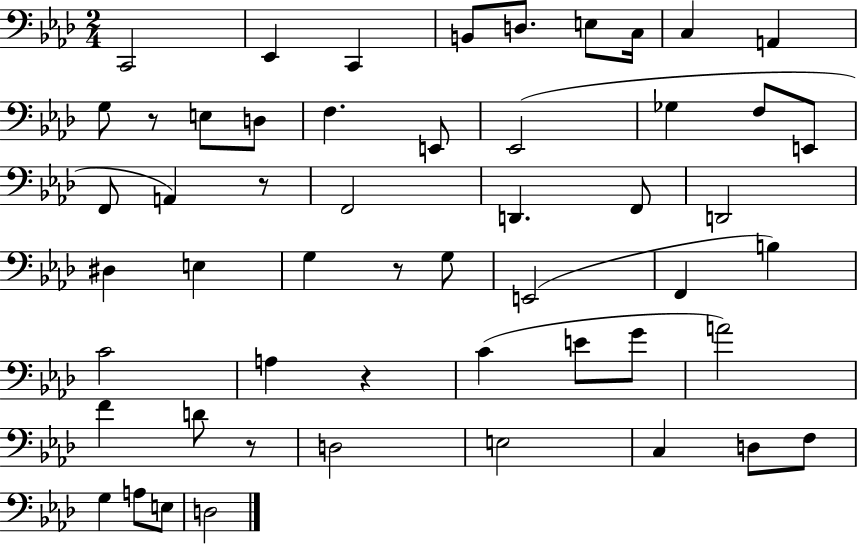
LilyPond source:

{
  \clef bass
  \numericTimeSignature
  \time 2/4
  \key aes \major
  c,2 | ees,4 c,4 | b,8 d8. e8 c16 | c4 a,4 | \break g8 r8 e8 d8 | f4. e,8 | ees,2( | ges4 f8 e,8 | \break f,8 a,4) r8 | f,2 | d,4. f,8 | d,2 | \break dis4 e4 | g4 r8 g8 | e,2( | f,4 b4) | \break c'2 | a4 r4 | c'4( e'8 g'8 | a'2) | \break f'4 d'8 r8 | d2 | e2 | c4 d8 f8 | \break g4 a8 e8 | d2 | \bar "|."
}